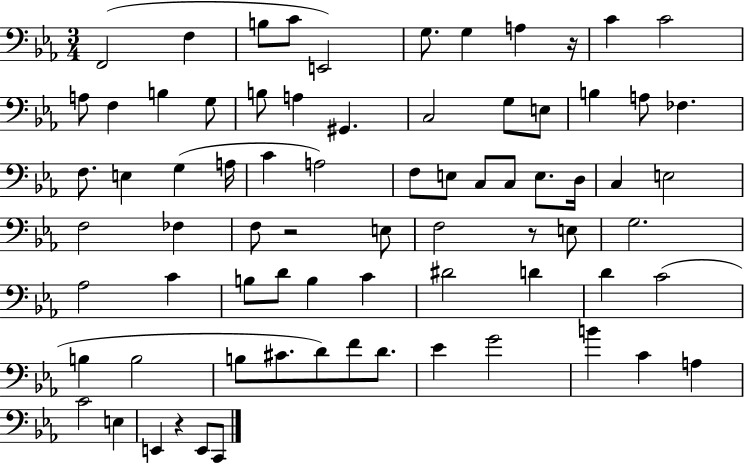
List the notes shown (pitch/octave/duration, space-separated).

F2/h F3/q B3/e C4/e E2/h G3/e. G3/q A3/q R/s C4/q C4/h A3/e F3/q B3/q G3/e B3/e A3/q G#2/q. C3/h G3/e E3/e B3/q A3/e Fb3/q. F3/e. E3/q G3/q A3/s C4/q A3/h F3/e E3/e C3/e C3/e E3/e. D3/s C3/q E3/h F3/h Fb3/q F3/e R/h E3/e F3/h R/e E3/e G3/h. Ab3/h C4/q B3/e D4/e B3/q C4/q D#4/h D4/q D4/q C4/h B3/q B3/h B3/e C#4/e. D4/e F4/e D4/e. Eb4/q G4/h B4/q C4/q A3/q C4/h E3/q E2/q R/q E2/e C2/e